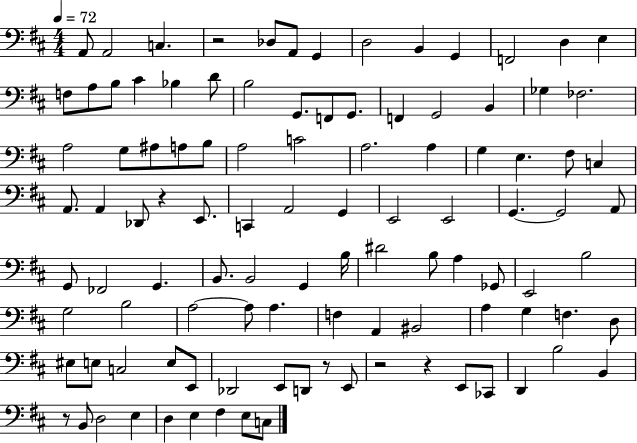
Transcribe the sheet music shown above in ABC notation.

X:1
T:
M:4/4
L:1/8
Q:1/4=72
K:D clef=bass
A,, A,,4 =C,3 | z4 _D, A,, G,,2 | D,4 B,,2 G,,2 | =F,,4 D,2 E,2 |
=F, A, B, C2 _B,2 D | B,4 G,,3/2 =F,, G,,3/2 | =F,,2 G,,4 B,,2 | _G,2 _F,6 |
A,4 G, ^A, =A, B, | A,4 =C4 | A,6 A,2 | G,2 E,3 F, =C,2 |
A,,3/2 A,,2 _D,, z2 E,,3/2 | =C,,2 A,,4 G,,2 | E,,4 E,,4 | G,,3- G,,4 A,, |
G,, _F,,4 G,,3 | B,,3/2 B,,4 G,,2 B,/2 | ^D4 B, A,2 _G,, | E,,4 B,4 |
G,4 B,4 | A,4- A, A,3 | =F,2 A,,2 ^B,,4 | A,2 G,2 =F,3 D, |
^E, =E, =C,4 =E, =E,, | _D,,4 E,, =D,, z E,, | z4 z2 E,, _C,, | D,,2 B,4 B,,2 |
z B,, D,4 E,2 | D,2 E,2 F,2 E, =C, |]